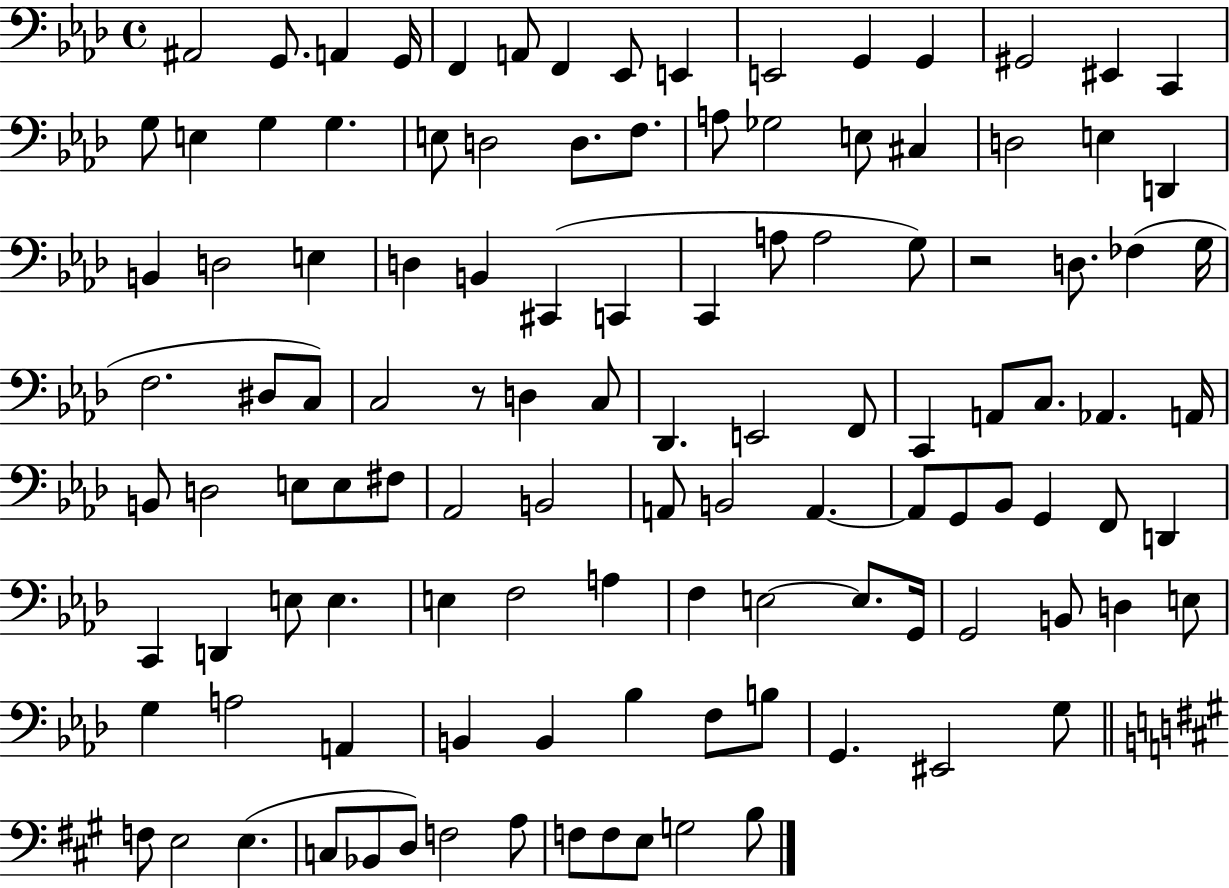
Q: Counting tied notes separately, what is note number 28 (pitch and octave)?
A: D3